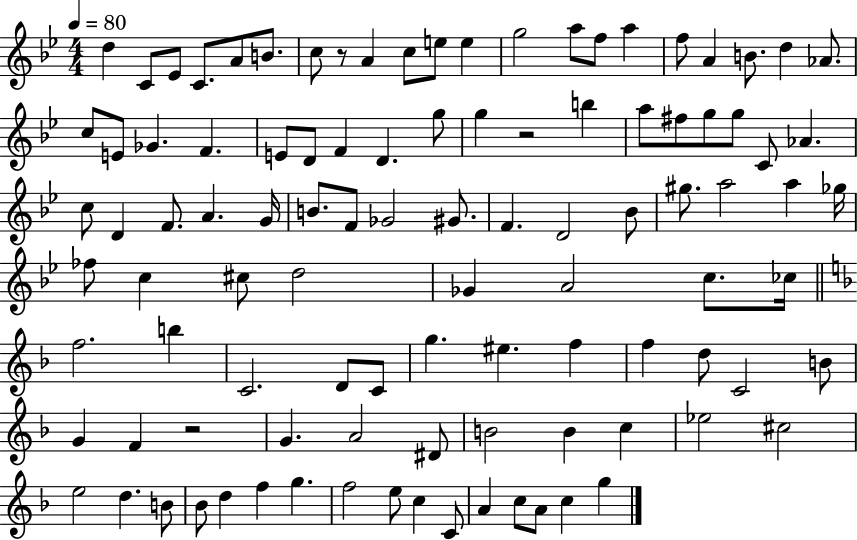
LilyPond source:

{
  \clef treble
  \numericTimeSignature
  \time 4/4
  \key bes \major
  \tempo 4 = 80
  d''4 c'8 ees'8 c'8. a'8 b'8. | c''8 r8 a'4 c''8 e''8 e''4 | g''2 a''8 f''8 a''4 | f''8 a'4 b'8. d''4 aes'8. | \break c''8 e'8 ges'4. f'4. | e'8 d'8 f'4 d'4. g''8 | g''4 r2 b''4 | a''8 fis''8 g''8 g''8 c'8 aes'4. | \break c''8 d'4 f'8. a'4. g'16 | b'8. f'8 ges'2 gis'8. | f'4. d'2 bes'8 | gis''8. a''2 a''4 ges''16 | \break fes''8 c''4 cis''8 d''2 | ges'4 a'2 c''8. ces''16 | \bar "||" \break \key f \major f''2. b''4 | c'2. d'8 c'8 | g''4. eis''4. f''4 | f''4 d''8 c'2 b'8 | \break g'4 f'4 r2 | g'4. a'2 dis'8 | b'2 b'4 c''4 | ees''2 cis''2 | \break e''2 d''4. b'8 | bes'8 d''4 f''4 g''4. | f''2 e''8 c''4 c'8 | a'4 c''8 a'8 c''4 g''4 | \break \bar "|."
}